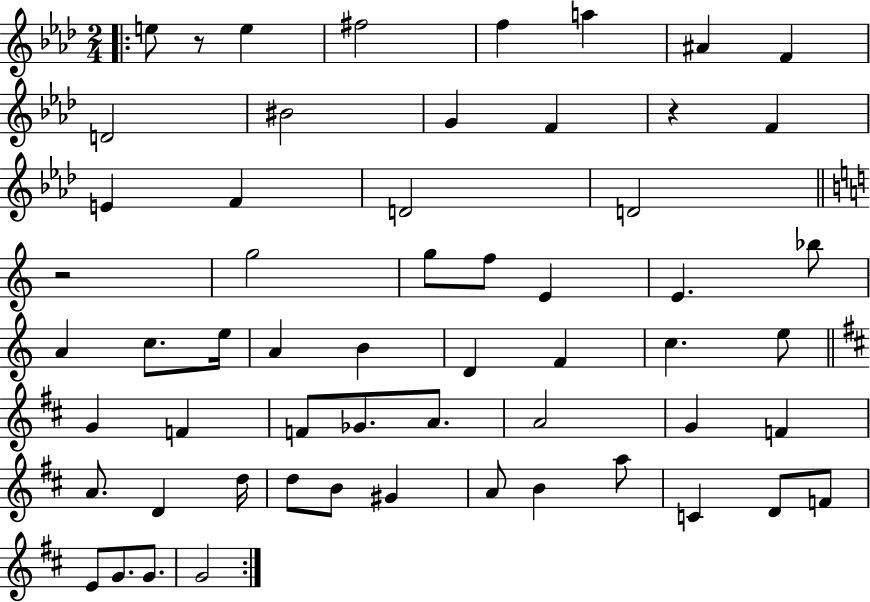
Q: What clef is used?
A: treble